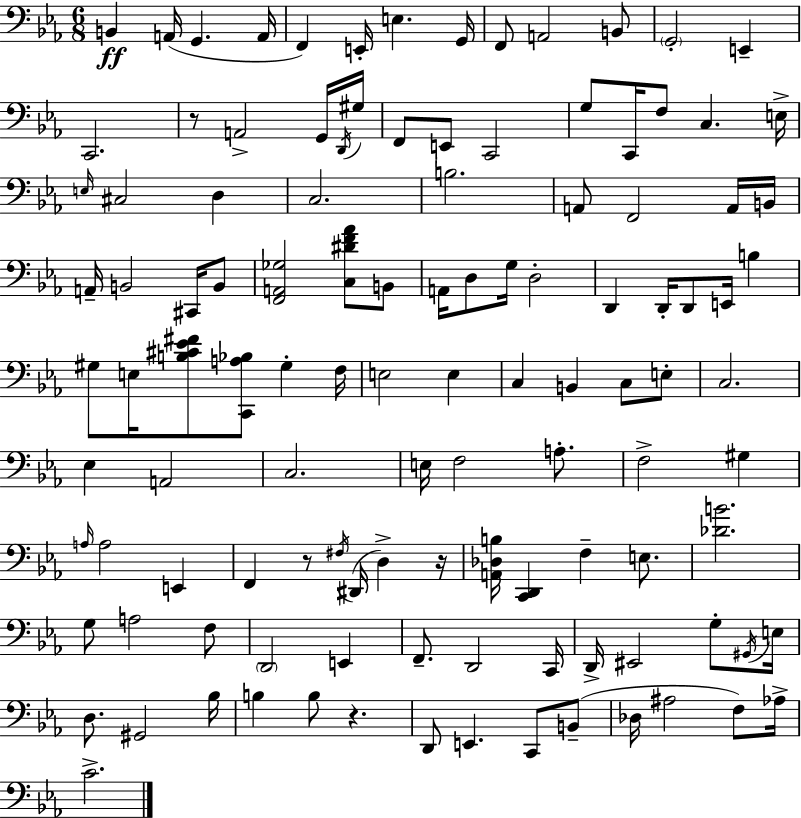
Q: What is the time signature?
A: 6/8